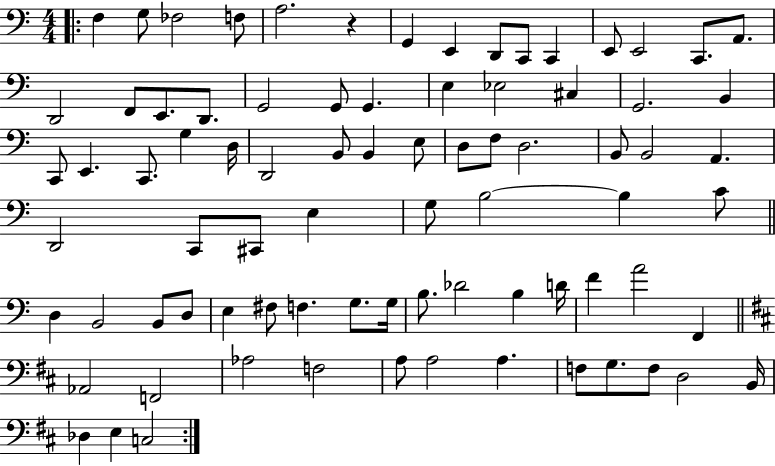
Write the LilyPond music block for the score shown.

{
  \clef bass
  \numericTimeSignature
  \time 4/4
  \key c \major
  \repeat volta 2 { \bar ".|:" f4 g8 fes2 f8 | a2. r4 | g,4 e,4 d,8 c,8 c,4 | e,8 e,2 c,8. a,8. | \break d,2 f,8 e,8. d,8. | g,2 g,8 g,4. | e4 ees2 cis4 | g,2. b,4 | \break c,8 e,4. c,8. g4 d16 | d,2 b,8 b,4 e8 | d8 f8 d2. | b,8 b,2 a,4. | \break d,2 c,8 cis,8 e4 | g8 b2~ b4 c'8 | \bar "||" \break \key a \minor d4 b,2 b,8 d8 | e4 fis8 f4. g8. g16 | b8. des'2 b4 d'16 | f'4 a'2 f,4 | \break \bar "||" \break \key d \major aes,2 f,2 | aes2 f2 | a8 a2 a4. | f8 g8. f8 d2 b,16 | \break des4 e4 c2 | }
}